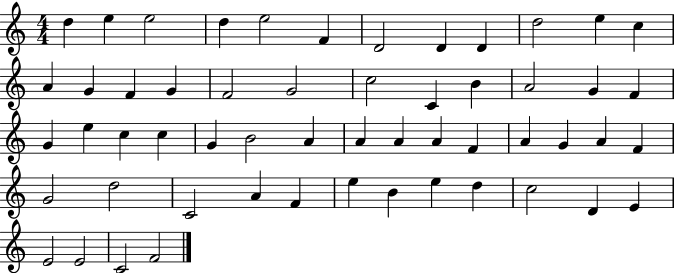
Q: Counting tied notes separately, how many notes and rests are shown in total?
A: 55